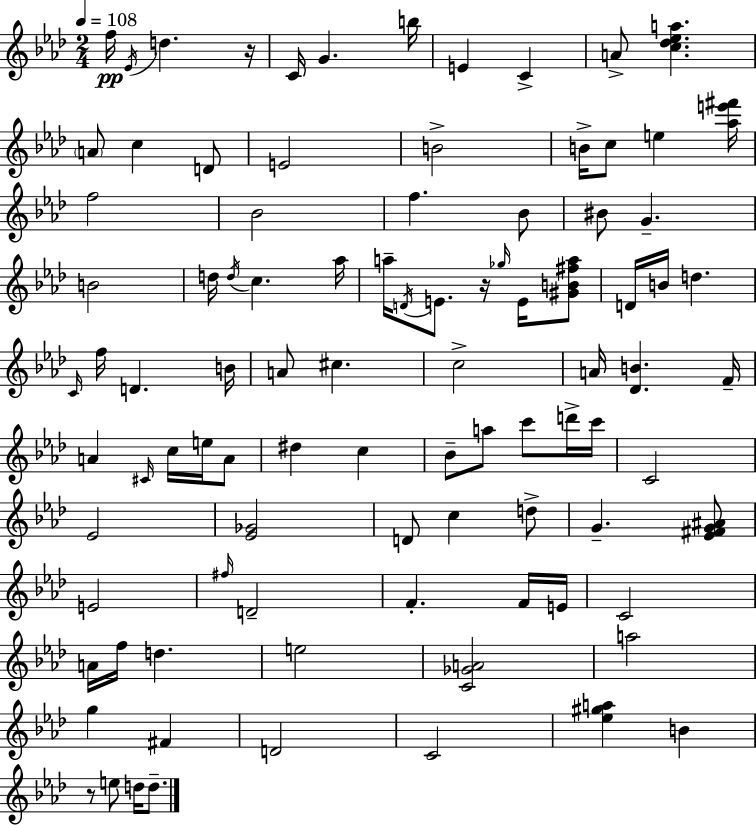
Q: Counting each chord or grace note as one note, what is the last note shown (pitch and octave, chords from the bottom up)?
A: D5